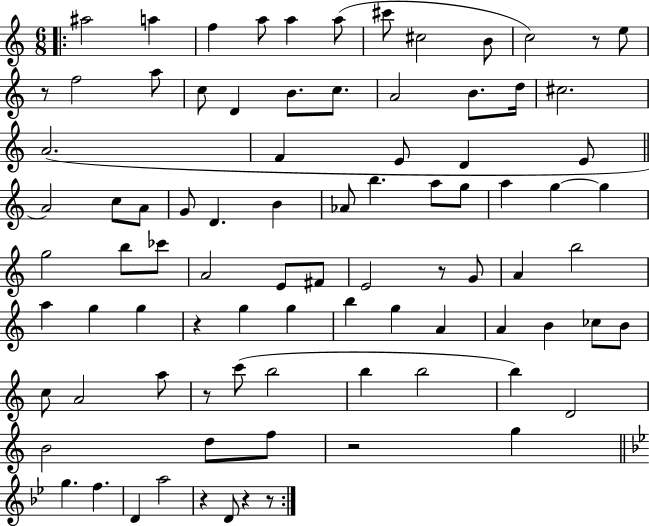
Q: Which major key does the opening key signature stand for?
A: C major